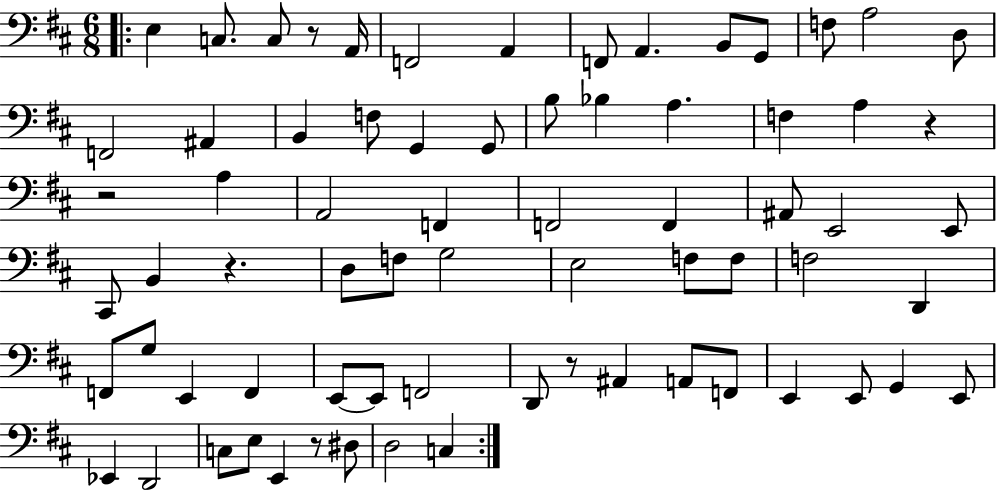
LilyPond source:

{
  \clef bass
  \numericTimeSignature
  \time 6/8
  \key d \major
  \repeat volta 2 { \bar ".|:" e4 c8. c8 r8 a,16 | f,2 a,4 | f,8 a,4. b,8 g,8 | f8 a2 d8 | \break f,2 ais,4 | b,4 f8 g,4 g,8 | b8 bes4 a4. | f4 a4 r4 | \break r2 a4 | a,2 f,4 | f,2 f,4 | ais,8 e,2 e,8 | \break cis,8 b,4 r4. | d8 f8 g2 | e2 f8 f8 | f2 d,4 | \break f,8 g8 e,4 f,4 | e,8~ e,8 f,2 | d,8 r8 ais,4 a,8 f,8 | e,4 e,8 g,4 e,8 | \break ees,4 d,2 | c8 e8 e,4 r8 dis8 | d2 c4 | }
}